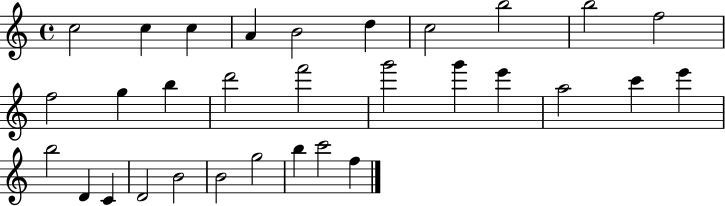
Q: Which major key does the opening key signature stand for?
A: C major